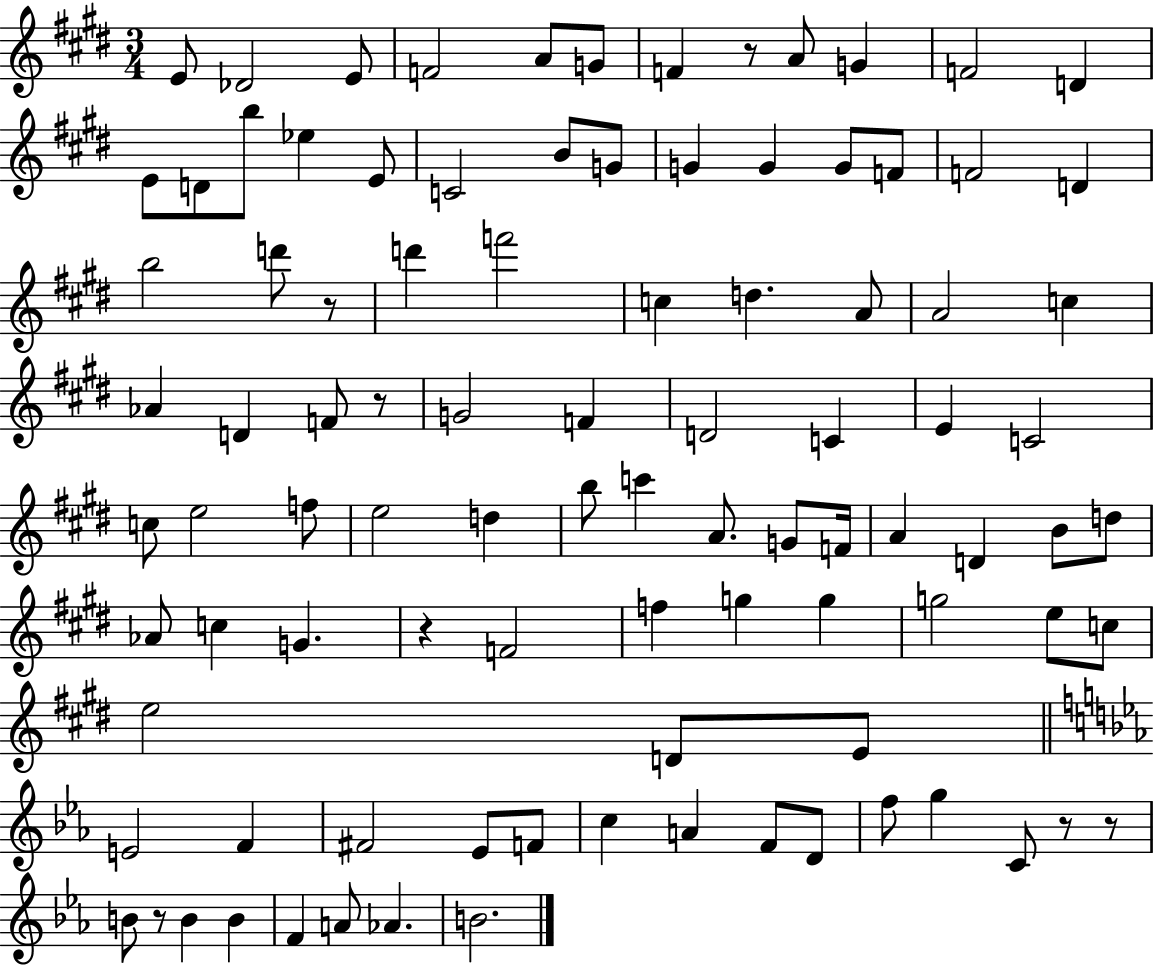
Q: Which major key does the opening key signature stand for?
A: E major